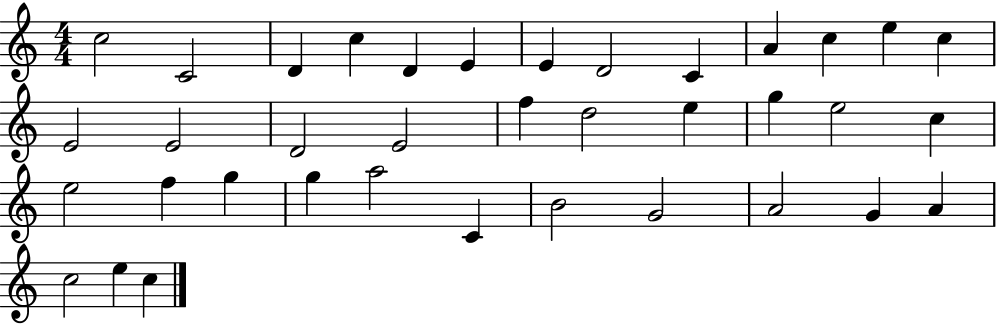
X:1
T:
M:4/4
L:1/8
K:C
c4 C4 | D2 c2 D2 E2 | E2 D4 C2 | A2 c2 e2 c2 |
E4 E4 | D4 E4 | f2 d4 e2 | g2 e4 c2 |
e4 f2 g2 | g2 a4 C2 | B4 G4 | A4 G2 A2 |
c4 e2 c2 |]